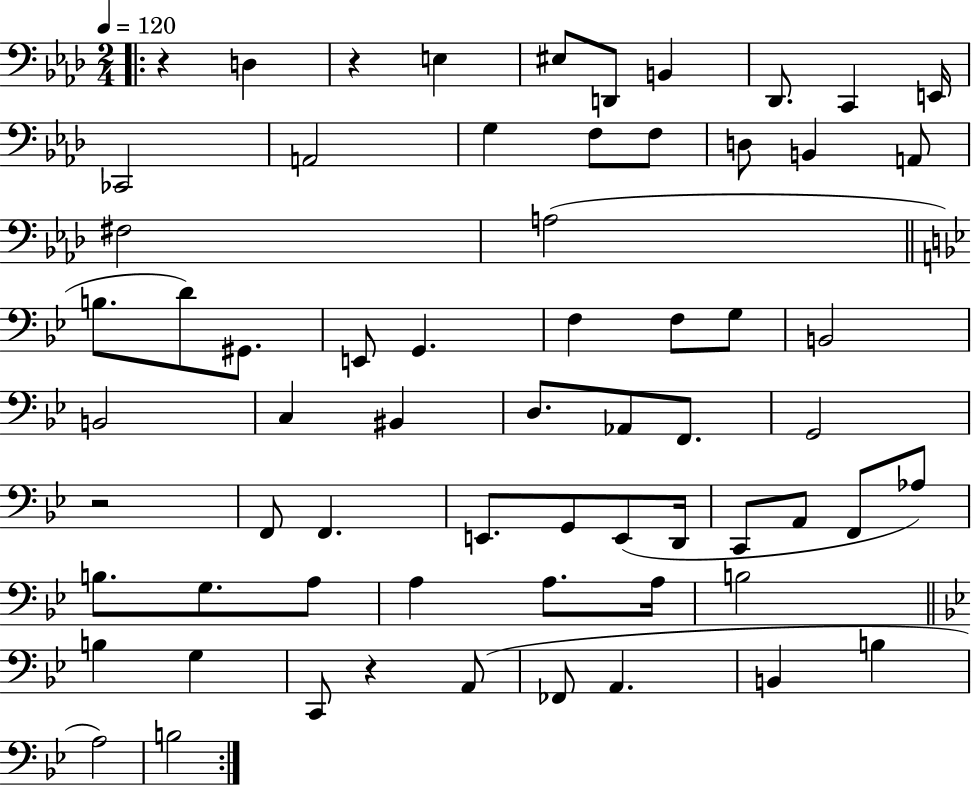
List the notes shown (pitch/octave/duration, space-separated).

R/q D3/q R/q E3/q E#3/e D2/e B2/q Db2/e. C2/q E2/s Cb2/h A2/h G3/q F3/e F3/e D3/e B2/q A2/e F#3/h A3/h B3/e. D4/e G#2/e. E2/e G2/q. F3/q F3/e G3/e B2/h B2/h C3/q B#2/q D3/e. Ab2/e F2/e. G2/h R/h F2/e F2/q. E2/e. G2/e E2/e D2/s C2/e A2/e F2/e Ab3/e B3/e. G3/e. A3/e A3/q A3/e. A3/s B3/h B3/q G3/q C2/e R/q A2/e Fb2/e A2/q. B2/q B3/q A3/h B3/h